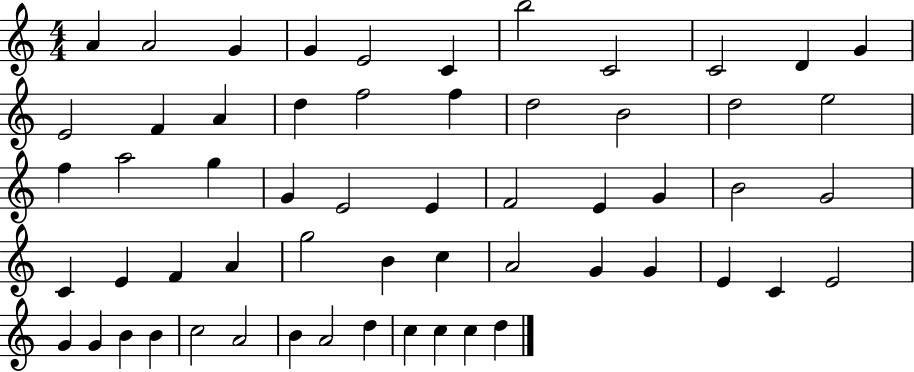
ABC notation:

X:1
T:
M:4/4
L:1/8
K:C
A2 A4 G2 | G2 E4 C2 | b4 C4 | C4 D2 G2 |
E4 F2 A2 | d2 f4 f2 | d4 B4 | d4 e4 |
f2 a4 g2 | G2 E4 E2 | F4 E2 G2 | B4 G4 |
C2 E2 F2 A2 | g4 B2 c2 | A4 G2 G2 | E2 C2 E4 |
G2 G2 B2 B2 | c4 A4 | B2 A4 d2 | c2 c2 c2 d2 |]